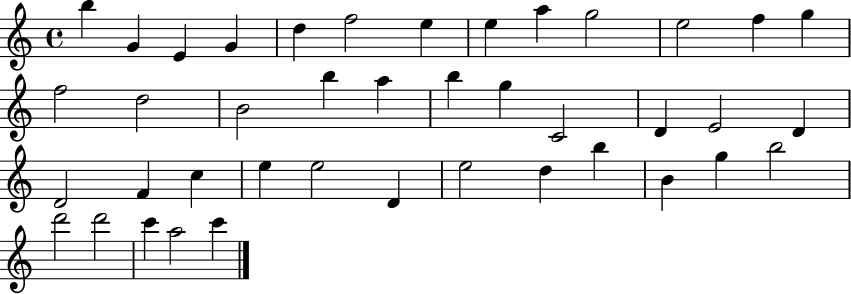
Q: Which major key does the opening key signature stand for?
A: C major